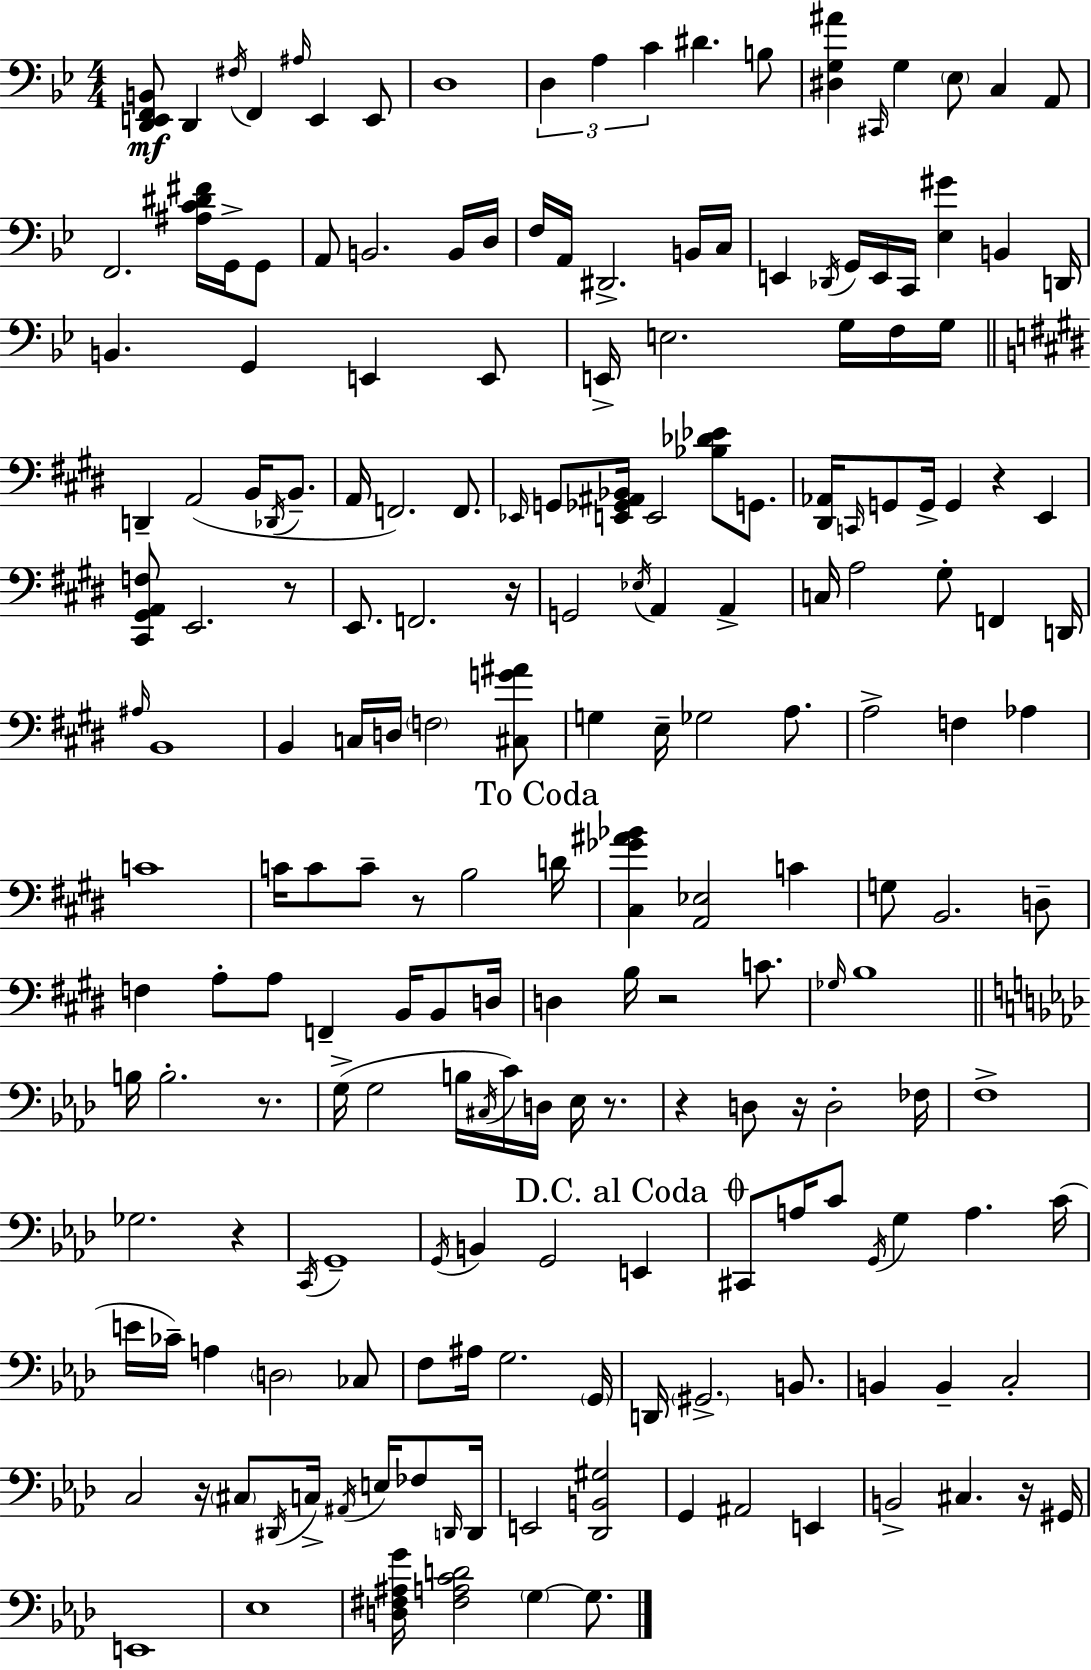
{
  \clef bass
  \numericTimeSignature
  \time 4/4
  \key bes \major
  <d, e, f, b,>8\mf d,4 \acciaccatura { fis16 } f,4 \grace { ais16 } e,4 e,8 | d1 | \tuplet 3/2 { d4 a4 c'4 } dis'4. b8 | <dis g ais'>4 \grace { cis,16 } g4 \parenthesize ees8 c4 a,8 | \break f,2. <ais c' dis' fis'>16 g,16-> g,8 | a,8 b,2. b,16 d16 | f16 a,16 dis,2.-> b,16 c16 | e,4 \acciaccatura { des,16 } g,16 e,16 c,16 <ees gis'>4 b,4 d,16 | \break b,4. g,4 e,4 e,8 | e,16-> e2. g16 f16 g16 | \bar "||" \break \key e \major d,4-- a,2( b,16 \acciaccatura { des,16 } b,8.-- | a,16 f,2.) f,8. | \grace { ees,16 } g,8 <e, ges, ais, bes,>16 e,2 <bes des' ees'>8 g,8. | <dis, aes,>16 \grace { c,16 } g,8 g,16-> g,4 r4 e,4 | \break <cis, gis, a, f>8 e,2. r8 | e,8. f,2. r16 | g,2 \acciaccatura { ees16 } a,4 a,4-> | c16 a2 gis8-. f,4 d,16 | \break \grace { ais16 } b,1 | b,4 c16 d16 \parenthesize f2 <cis g' ais'>8 | g4 e16-- ges2 a8. | a2-> f4 aes4 | \break c'1 | c'16 c'8 c'8-- r8 b2 d'16 | \once \override Score.RehearsalMark.break-visibility = #begin-of-line-invisible \once \override Score.RehearsalMark.self-alignment-X = #RIGHT \mark "To Coda" <cis ges' ais' bes'>4 <a, ees>2 c'4 | g8 b,2. d8-- | \break f4 a8-. a8 f,4-- b,16 b,8 d16 | d4 b16 r2 c'8. | \grace { ges16 } b1 | \bar "||" \break \key f \minor b16 b2.-. r8. | g16->( g2 b16 \acciaccatura { cis16 }) c'16 d16 ees16 r8. | r4 d8 r16 d2-. fes16 | f1-> | \break ges2. r4 | \acciaccatura { c,16 } g,1-- | \acciaccatura { g,16 } b,4 g,2 e,4 | \once \override Score.RehearsalMark.break-visibility = #begin-of-line-invisible \once \override Score.RehearsalMark.self-alignment-X = #RIGHT \mark "D.C. al Coda" <>^\markup { \musicglyph "scripts.coda" } cis,8 a16 c'8 \acciaccatura { g,16 } g4 a4. c'16( | \break e'16 ces'16--) a4 \parenthesize d2 ces8 | f8 ais16 g2. \parenthesize g,16 | d,16 \parenthesize gis,2.-> b,8. | b,4 b,4-- c2-. | \break c2 r16 \parenthesize cis8 \acciaccatura { dis,16 } c16-> \acciaccatura { ais,16 } e16 fes8 \grace { d,16 } d,16 | e,2 <des, b, gis>2 | g,4 ais,2 e,4 | b,2-> cis4. r16 gis,16 | \break e,1 | ees1 | <d fis ais g'>16 <fis a c' d'>2 \parenthesize g4~ g8. | \bar "|."
}